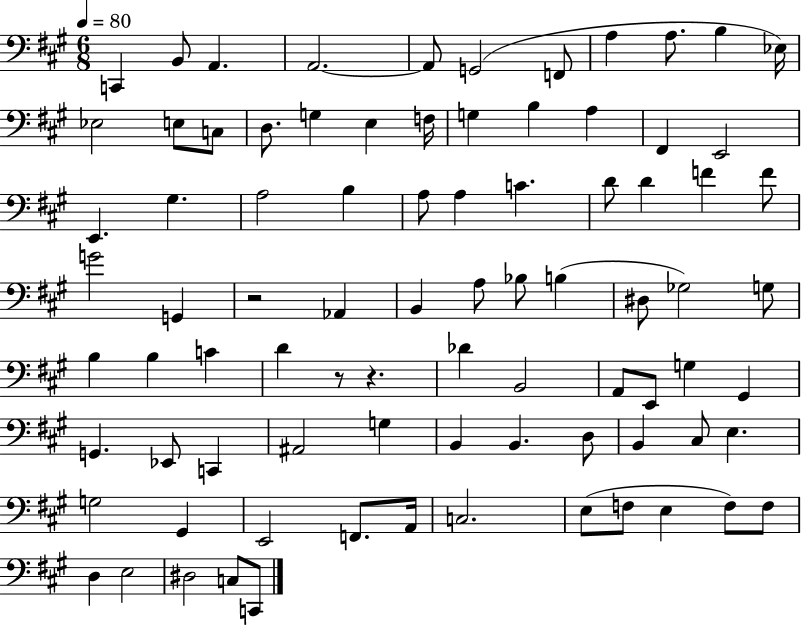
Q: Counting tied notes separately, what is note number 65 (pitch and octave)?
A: E3